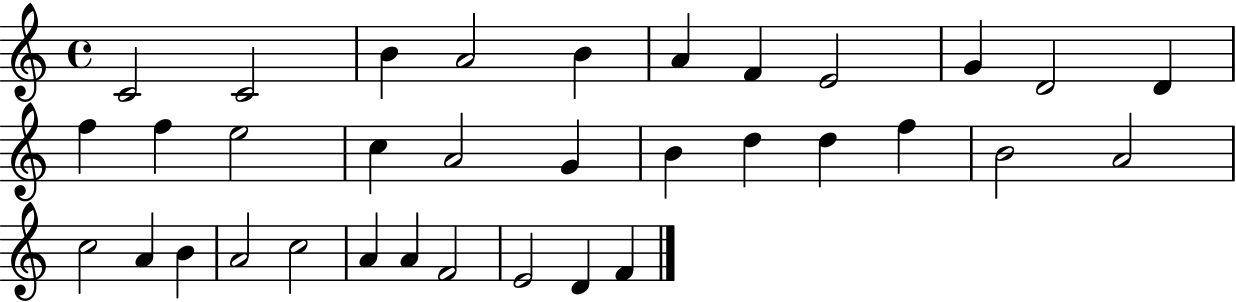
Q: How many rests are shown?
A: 0